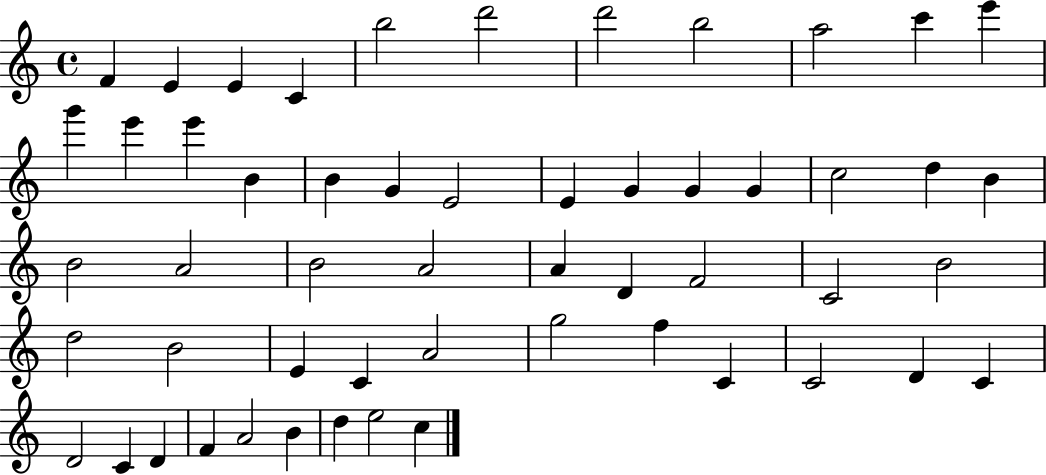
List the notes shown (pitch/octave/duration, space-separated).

F4/q E4/q E4/q C4/q B5/h D6/h D6/h B5/h A5/h C6/q E6/q G6/q E6/q E6/q B4/q B4/q G4/q E4/h E4/q G4/q G4/q G4/q C5/h D5/q B4/q B4/h A4/h B4/h A4/h A4/q D4/q F4/h C4/h B4/h D5/h B4/h E4/q C4/q A4/h G5/h F5/q C4/q C4/h D4/q C4/q D4/h C4/q D4/q F4/q A4/h B4/q D5/q E5/h C5/q